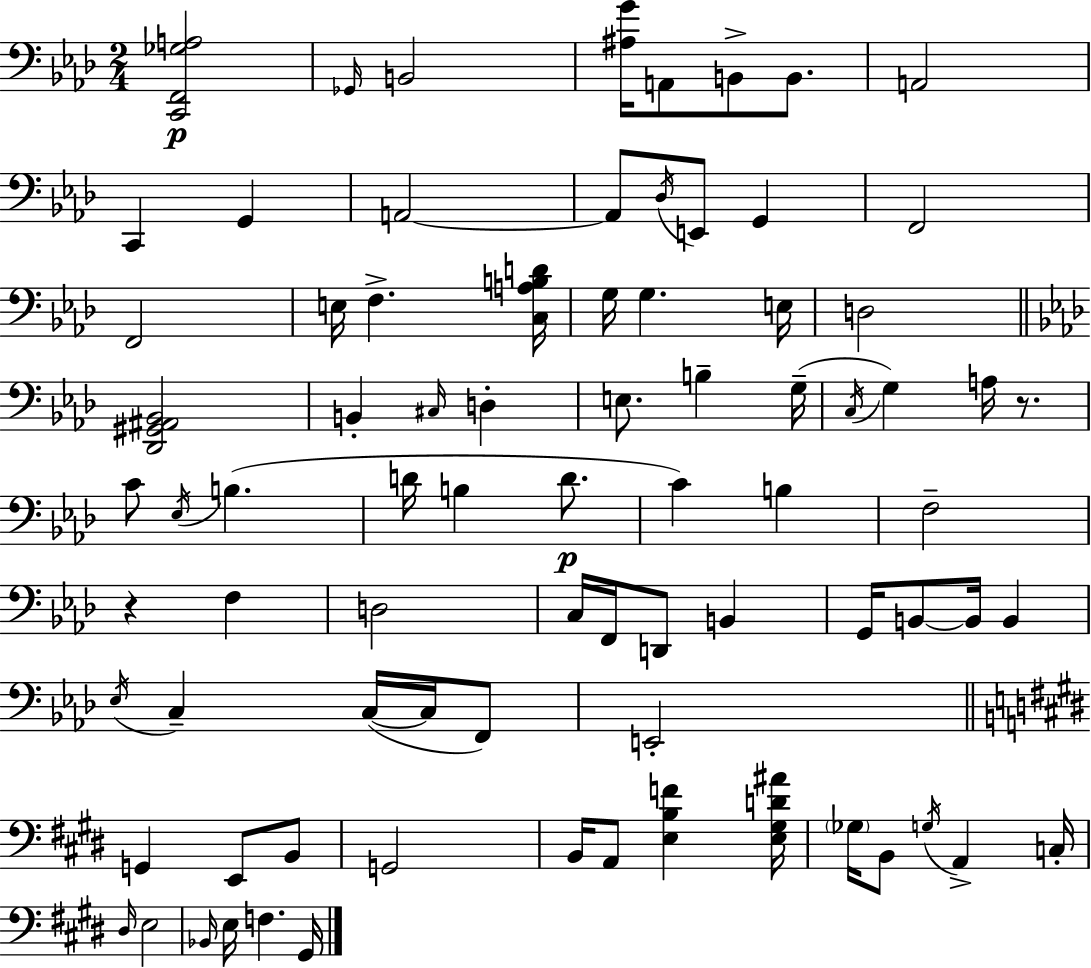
{
  \clef bass
  \numericTimeSignature
  \time 2/4
  \key f \minor
  <c, f, ges a>2\p | \grace { ges,16 } b,2 | <ais g'>16 a,8 b,8-> b,8. | a,2 | \break c,4 g,4 | a,2~ | a,8 \acciaccatura { des16 } e,8 g,4 | f,2 | \break f,2 | e16 f4.-> <c a b d'>16 | g16 g4. e16 | d2 | \break \bar "||" \break \key aes \major <des, gis, ais, bes,>2 | b,4-. \grace { cis16 } d4-. | e8. b4-- g16--( | \acciaccatura { c16 } g4) a16 r8. | \break c'8 \acciaccatura { ees16 }( b4. | d'16 b4 d'8.\p | c'4) b4 | f2-- | \break r4 f4 | d2 | c16 f,16 d,8 b,4 | g,16 b,8~ b,16 b,4 | \break \acciaccatura { ees16 } c4-- c16~( c16 f,8) | e,2-. | \bar "||" \break \key e \major g,4 e,8 b,8 | g,2 | b,16 a,8 <e b f'>4 <e gis d' ais'>16 | \parenthesize ges16 b,8 \acciaccatura { g16 } a,4-> c16-. | \break \grace { dis16 } e2 | \grace { bes,16 } e16 f4. gis,16 | \bar "|."
}